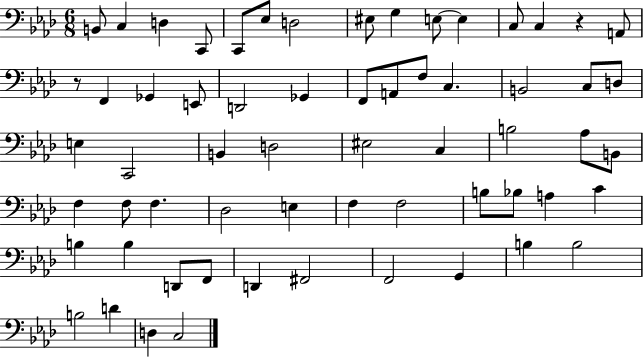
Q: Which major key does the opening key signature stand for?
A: Ab major